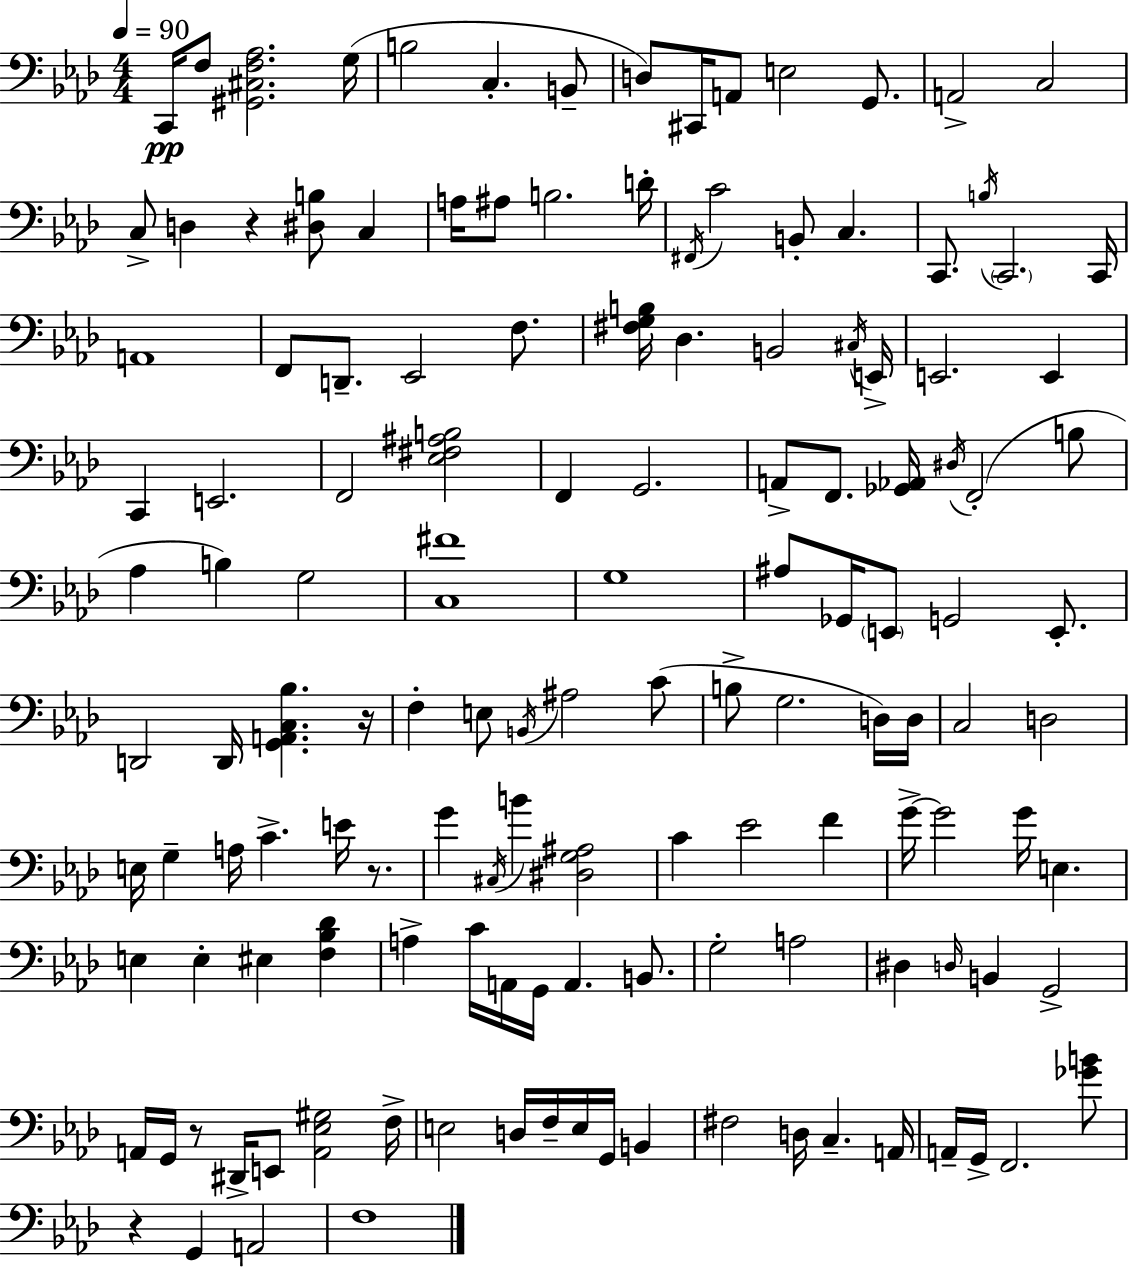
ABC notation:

X:1
T:
M:4/4
L:1/8
Q:1/4=90
K:Ab clef=bass
!pp!C,,/2 F, [^G,,^C,F,A,]6 (=G,/2 | =B,4 .C,3 !tenuto!=B,, | =D,) ^C,,/2 =A,, =E,4 G,,3/2 | !accent!=A,,4 C,4 |
!accent!C, =D,2 z2 [^D,=B,] C,2 | =A,/2 ^A, =B,6 .=D/2 | {/^F,,/2} C4 .=B,, C,3 | C,,3/2 {/=B,/2} C,,6 C,,/2 |
=A,,8 | F,, !tenuto!=D,,3/2 E,,4 F,3/2 | [^F,G,=B,]/2 D,3 =B,,4 {/^C,/2} !accent!=E,,/2 | =E,,6 =E,,2 |
C,,2 =E,,6 | F,,4 [E,^F,^A,=B,]4 | F,,2 G,,6 | !accent!=A,, F,,3/2 [_G,,_A,,]/2 {/^D,/2} (.F,,4 =B, |
A,2 =B,2) G,4 | [C,^F]8 | G,8 | ^A, _G,,/2 =E,, =G,,4 .=E,,3/2 |
=D,,4 =D,,/2 [G,,=A,,C,B,]3 z/2 | .F,2 =E, {/=B,,/2} ^A,4 (C | !accent!=B, G,6 =D,/2) =D,/2 | C,4 =D,4 |
=E,/2 !tenuto!G,2 =A,/2 !accent!C3 =E/2 z3/2 | G2 {/^C,/2} =B2 [^D,G,^A,]4 | C2 E4 F2 | !accent!G/2- G4 G/2 =E,3 |
=E,2 .=E,2 ^E,2 [F,B,D]2 | !accent!=A,2 C/2 =A,,/2 G,,/2 =A,,3 =B,,3/2 | .G,4 =A,4 | ^D,2 {=D,/2} =B,,2 !accent!G,,4 |
=A,,/2 G,,/2 z !accent!^D,,/2 =E,, [=A,,_E,^G,]4 !accent!F,/2 | =E,4 =D,/2 !tenuto!F,/2 =E,/2 G,,/2 =B,,2 | ^F,4 =D,/2 !tenuto!C,3 =A,,/2 | !tenuto!=A,,/2 !accent!G,,/2 F,,6 [_G=B] |
z2 G,,2 =A,,4 | F,8 |]